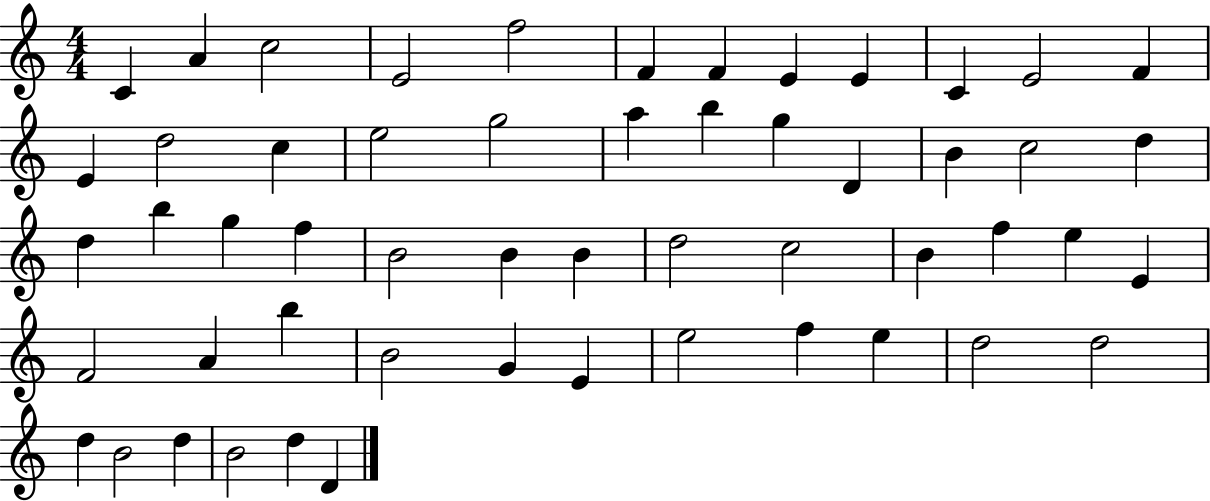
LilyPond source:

{
  \clef treble
  \numericTimeSignature
  \time 4/4
  \key c \major
  c'4 a'4 c''2 | e'2 f''2 | f'4 f'4 e'4 e'4 | c'4 e'2 f'4 | \break e'4 d''2 c''4 | e''2 g''2 | a''4 b''4 g''4 d'4 | b'4 c''2 d''4 | \break d''4 b''4 g''4 f''4 | b'2 b'4 b'4 | d''2 c''2 | b'4 f''4 e''4 e'4 | \break f'2 a'4 b''4 | b'2 g'4 e'4 | e''2 f''4 e''4 | d''2 d''2 | \break d''4 b'2 d''4 | b'2 d''4 d'4 | \bar "|."
}